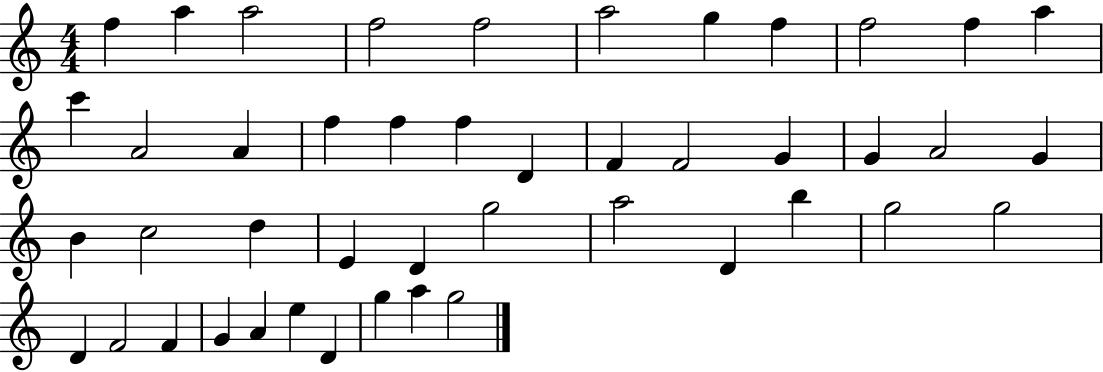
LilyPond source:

{
  \clef treble
  \numericTimeSignature
  \time 4/4
  \key c \major
  f''4 a''4 a''2 | f''2 f''2 | a''2 g''4 f''4 | f''2 f''4 a''4 | \break c'''4 a'2 a'4 | f''4 f''4 f''4 d'4 | f'4 f'2 g'4 | g'4 a'2 g'4 | \break b'4 c''2 d''4 | e'4 d'4 g''2 | a''2 d'4 b''4 | g''2 g''2 | \break d'4 f'2 f'4 | g'4 a'4 e''4 d'4 | g''4 a''4 g''2 | \bar "|."
}